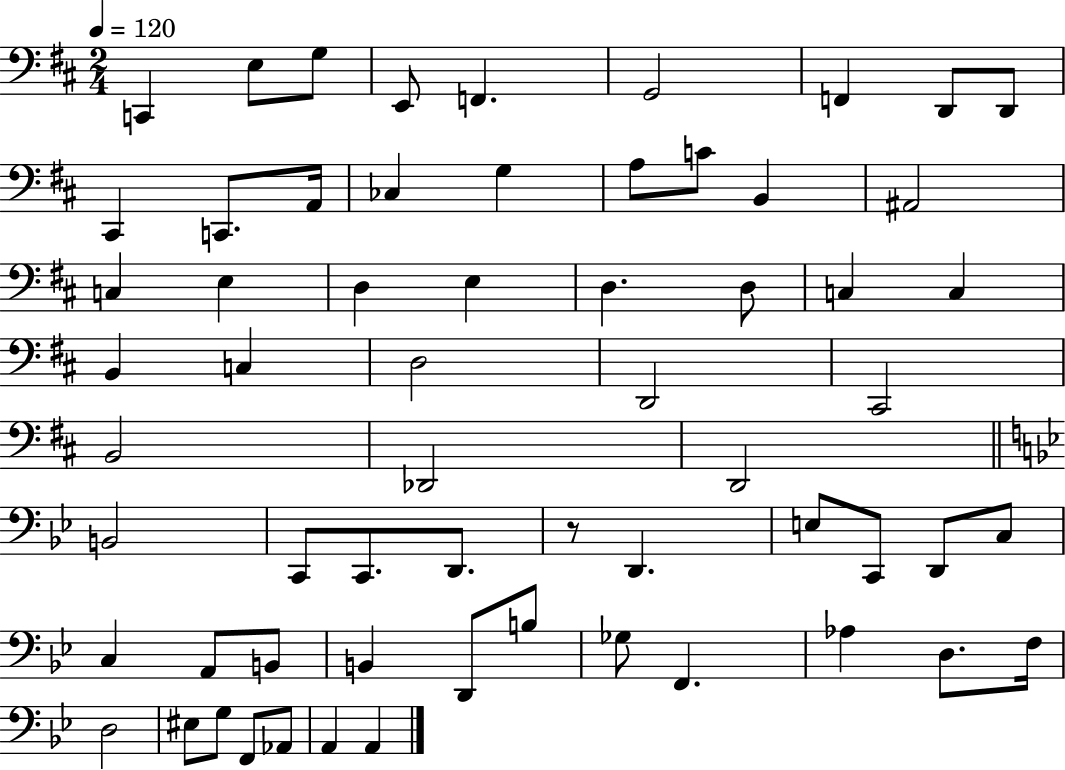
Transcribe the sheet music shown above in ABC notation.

X:1
T:
M:2/4
L:1/8
Q:1/4=120
K:D clef=bass
=C,,2 E, G, | E,, =F,,3 | G,,4 | =F,,2 D,, D,, |
C,,2 =C,,3/2 A,,/2 | _C,2 G,2 | A, =C B,,2 | ^A,,4 |
=C,2 E,2 | D,2 E,2 | D,3 D, | =C,2 =C,2 |
B,,2 =C,2 | D,4 | D,,4 | C,,4 |
B,,4 | _D,,4 | D,,4 ||
K:Bb clef=bass
=B,,4 | C,, C,,3/2 D,,3/2 | z D,,3 | =E, C,, D,, C, |
C,2 A,, =B,, | =B,,2 D,, =B, | _G, F,,3 | _A,2 D,3/2 F,/2 |
D,4 | ^E, G, F,, _A,, | A,,2 A,,2 |]